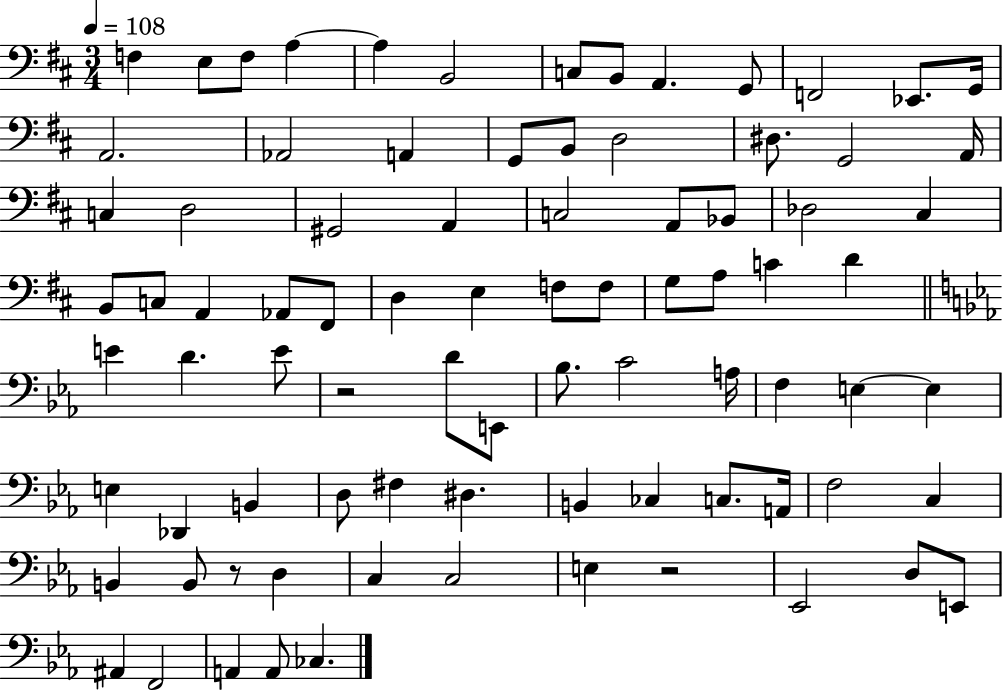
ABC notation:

X:1
T:
M:3/4
L:1/8
Q:1/4=108
K:D clef=bass
=F,2 E, =F, A,2- | A,2 B,,4 | =C, B,, A,,3 G,, | =F,,4 _E,,3/2 G,,/2 |
A,,6 | _A,,4 =A,,2 | G,, B,, D,4 | ^D,3/2 G,,4 A,,/2 |
=C,2 D,4 | ^G,,4 A,,2 | =C,4 A,, _B,, | _D,4 C,2 |
B,, =C, A,,2 _A,, F,, | D,2 E,2 =F, =F, | G, A, =C2 D2 ||
K:Cm clef=bass
=E2 D3 =E | z4 D =E,, | B,3/2 C4 =A,/2 | F,2 =E,2- =E,2 |
=E,2 _D,,2 =B,,2 | D, ^F,2 ^D,3 | =B,,2 _C,2 =C,3/2 =A,,/2 | F,4 C,2 |
=B,,2 =B,, z D,2 | C,2 C,4 | =E,2 z4 | E,,4 D, =E,, |
^A,,2 F,,4 | =A,,2 =A,, _C,3 |]